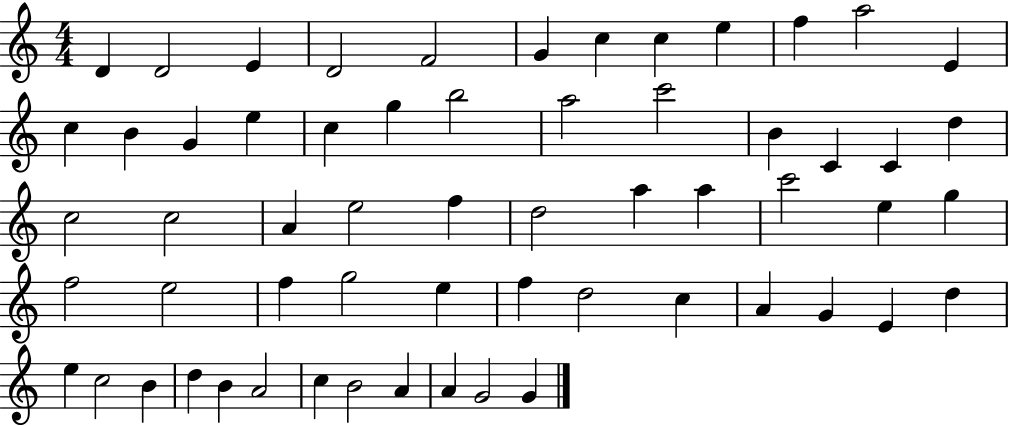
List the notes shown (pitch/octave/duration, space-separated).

D4/q D4/h E4/q D4/h F4/h G4/q C5/q C5/q E5/q F5/q A5/h E4/q C5/q B4/q G4/q E5/q C5/q G5/q B5/h A5/h C6/h B4/q C4/q C4/q D5/q C5/h C5/h A4/q E5/h F5/q D5/h A5/q A5/q C6/h E5/q G5/q F5/h E5/h F5/q G5/h E5/q F5/q D5/h C5/q A4/q G4/q E4/q D5/q E5/q C5/h B4/q D5/q B4/q A4/h C5/q B4/h A4/q A4/q G4/h G4/q